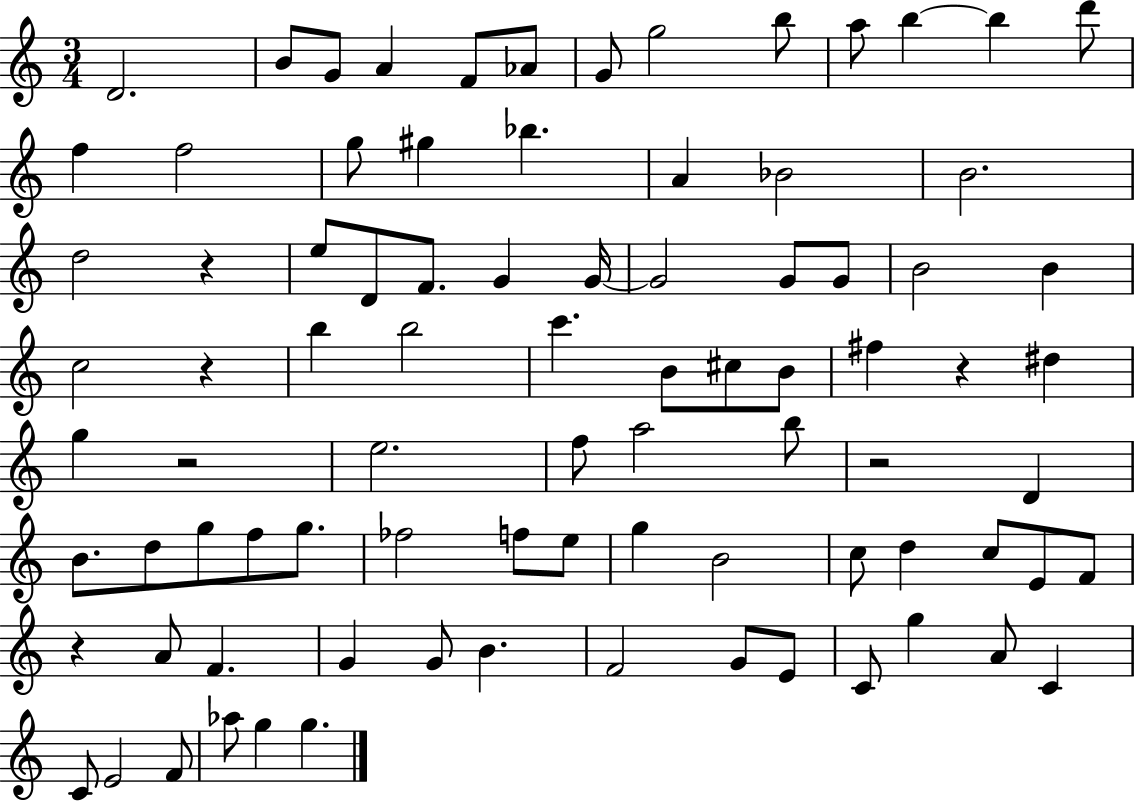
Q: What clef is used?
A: treble